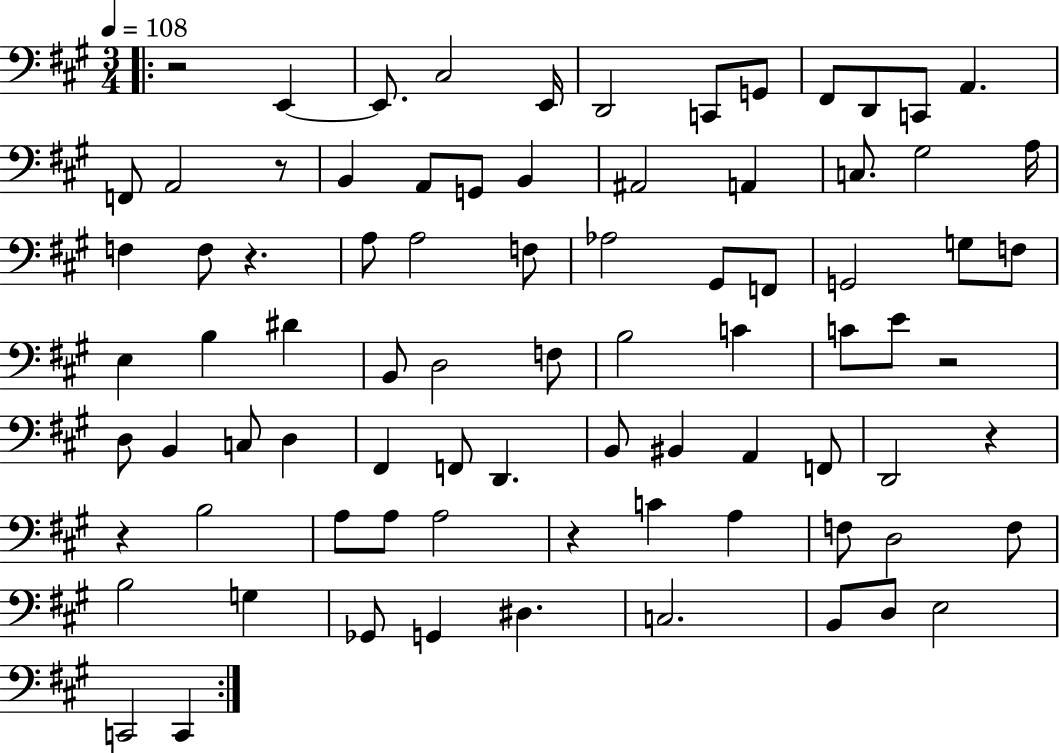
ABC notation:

X:1
T:
M:3/4
L:1/8
Q:1/4=108
K:A clef=bass
|: z4 E,,2- | E,,3/2 C,4 E,,/2 | D,,4 =C,, =G,, | F,, D,, =C,, A,,3 |
=F,, A,,4 z | B,,2 A,, =G,, B,,2 | ^A,,4 =A,,2 | =C,3/2 G,4 A,/2 |
=F,2 =F, z3 | A, A,4 =F, | _A,4 G,, =F,, | =G,,4 =G, =F, |
E,2 B,2 ^D2 | B,, D,4 =F, | B,4 =C2 | =C E z4 |
D, B,,2 =C, D,2 | F,,2 =F,, D,,3 | B,, ^B,,2 A,,2 =F,, | D,,4 z2 |
z2 B,4 | A, A, A,4 | z2 =C2 A,2 | =F, D,4 =F, |
B,4 =G,2 | _G,, =G,,2 ^D,3 | =C,6 | B,, D, E,4 |
=C,,4 =C,,2 :|